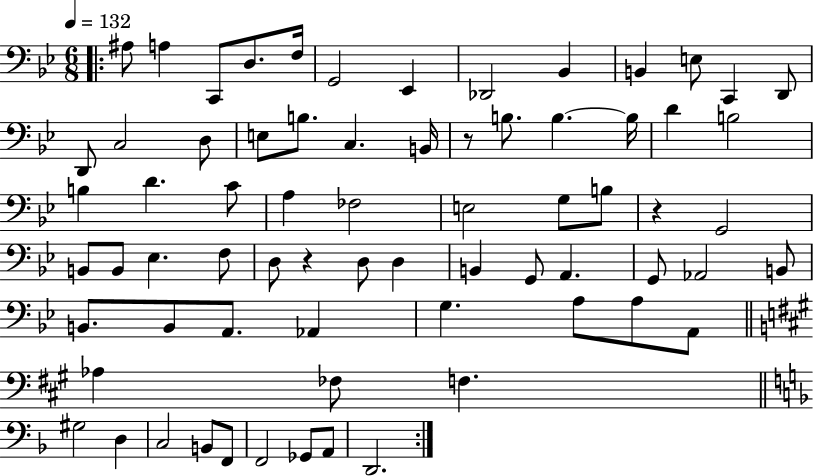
{
  \clef bass
  \numericTimeSignature
  \time 6/8
  \key bes \major
  \tempo 4 = 132
  \repeat volta 2 { \bar ".|:" ais8 a4 c,8 d8. f16 | g,2 ees,4 | des,2 bes,4 | b,4 e8 c,4 d,8 | \break d,8 c2 d8 | e8 b8. c4. b,16 | r8 b8. b4.~ b16 | d'4 b2 | \break b4 d'4. c'8 | a4 fes2 | e2 g8 b8 | r4 g,2 | \break b,8 b,8 ees4. f8 | d8 r4 d8 d4 | b,4 g,8 a,4. | g,8 aes,2 b,8 | \break b,8. b,8 a,8. aes,4 | g4. a8 a8 a,8 | \bar "||" \break \key a \major aes4 fes8 f4. | \bar "||" \break \key d \minor gis2 d4 | c2 b,8 f,8 | f,2 ges,8 a,8 | d,2. | \break }
}